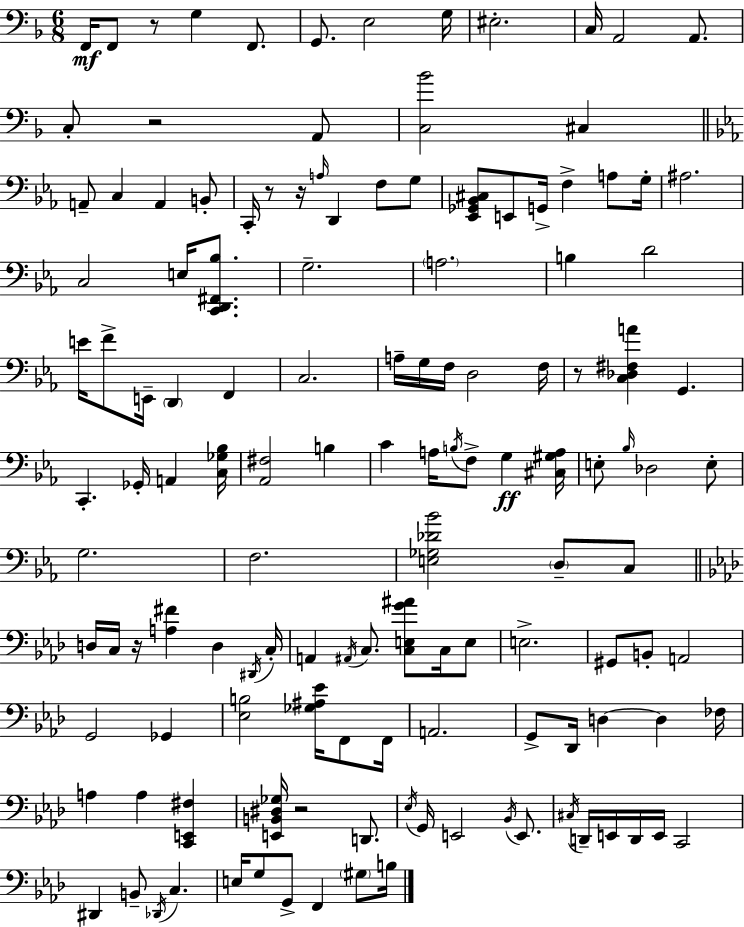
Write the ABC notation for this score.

X:1
T:
M:6/8
L:1/8
K:Dm clef=bass
!mf!F,,/2 F,, z G,2 F,,3/2 | G,,3/2 E,4 G,/2 | .^E,6 | C,/2 A,,4 A,,3/2 |
.C, z4 A,, | [C,B]4 ^C,2 ||
K:Eb clef=bass
!tenuto!=A,, C,2 =A,,2 .=B,, | .C,,/2 z z/2 {=A,/2} D,,2 F, G, | [E,,_G,,B,,^C,] =E,, !accent!=G,,/2 !accent!F,2 =A, .=G,/2 | ^A,6 |
C,4 =E,/2 [C,,D,,^F,,B,]3/2 | !tenuto!G,6 | =A,6 | =B,2 D4 |
=E/2 !accent!F !tenuto!=E,,/2 D,,2 F,,2 | C,6 | !tenuto!=A,/2 G,/2 F,/2 D,4 F,/2 | z [C,_D,^F,=A]2 G,,3 |
.C,,3 ._G,,/2 =A,,2 [C,_G,B,]/2 | [A,,^F,]4 =B,2 | C2 =A,/2 {/=B,/2} !accent!F, !ff!G,2 [^C,^G,=A,]/2 | .=E, {B,/2} _D,4 .=E, |
G,6 | F,6 | [=E,_G,_DB]4 !tenuto!=D, C, ||
K:Fm clef=bass
=D,/2 C,/2 z/2 [=A,^F]2 =D,2 {/^D,,/2} .C,/2 | =A,,2 {/^A,,/2} C,3/2 [C,=E,G^A] C,/2 =E, | !accent!=E,6 | ^G,, .=B,, =A,,4 |
G,,4 _G,,2 | [E,=B,]4 [_G,^A,E]/2 F,, F,,/2 | =A,,6 | !accent!G,, D,,/2 =D,2- =D,2 _F,/2 |
=A,2 =A,2 [C,,=E,,^F,]2 | [=E,,=B,,^D,_G,]/2 z4 =D,,3/2 | {/E,/2} G,,/2 =E,,4 {/B,,/2} =E,,3/2 | {/^C,/2} !tenuto!=D,,/2 =E,,/2 =D,,/2 =E,,/2 =C,,4 |
^D,,2 !tenuto!=B,, {/_D,,/2} C,3 | =E,/2 G, !accent!G,, F,,2 ^G, =B,/2 |]